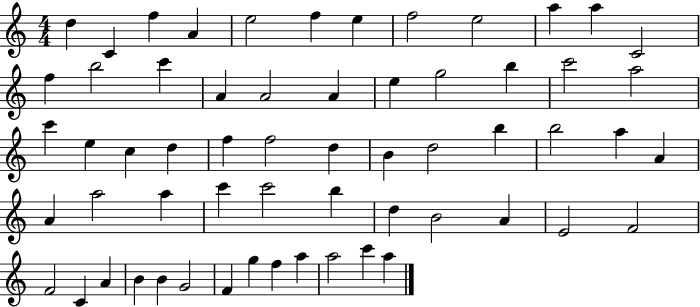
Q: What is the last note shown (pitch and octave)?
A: A5